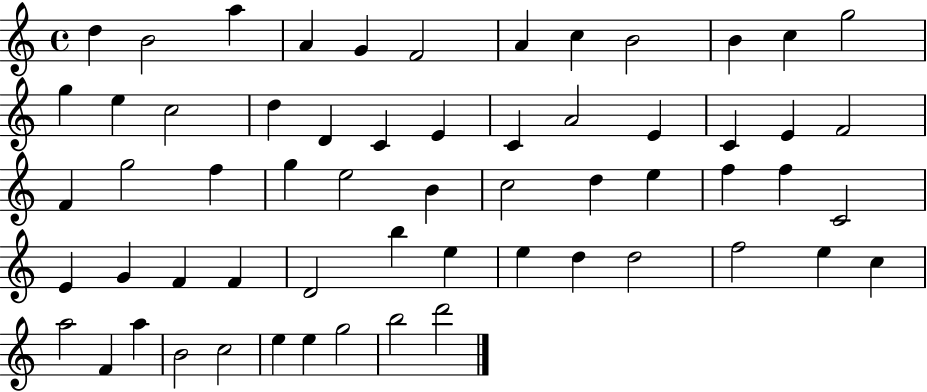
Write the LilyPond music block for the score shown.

{
  \clef treble
  \time 4/4
  \defaultTimeSignature
  \key c \major
  d''4 b'2 a''4 | a'4 g'4 f'2 | a'4 c''4 b'2 | b'4 c''4 g''2 | \break g''4 e''4 c''2 | d''4 d'4 c'4 e'4 | c'4 a'2 e'4 | c'4 e'4 f'2 | \break f'4 g''2 f''4 | g''4 e''2 b'4 | c''2 d''4 e''4 | f''4 f''4 c'2 | \break e'4 g'4 f'4 f'4 | d'2 b''4 e''4 | e''4 d''4 d''2 | f''2 e''4 c''4 | \break a''2 f'4 a''4 | b'2 c''2 | e''4 e''4 g''2 | b''2 d'''2 | \break \bar "|."
}